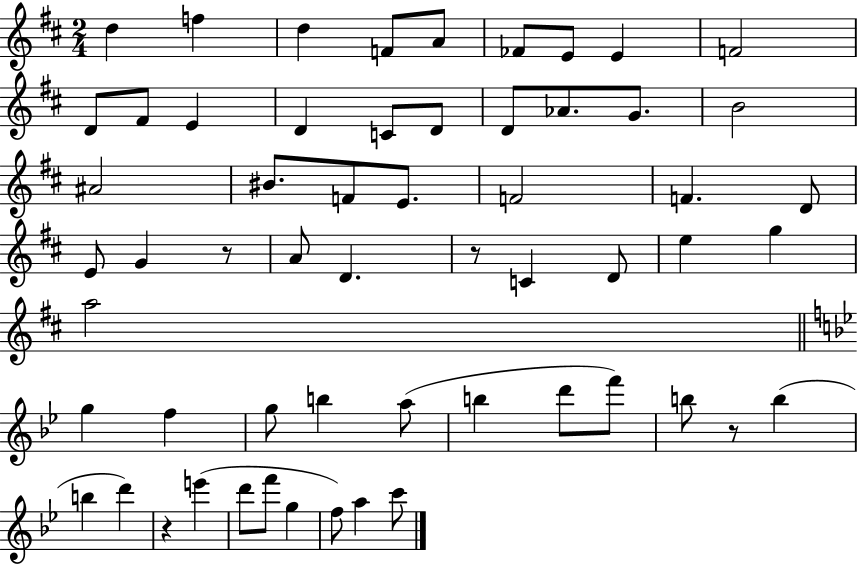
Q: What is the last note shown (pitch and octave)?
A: C6